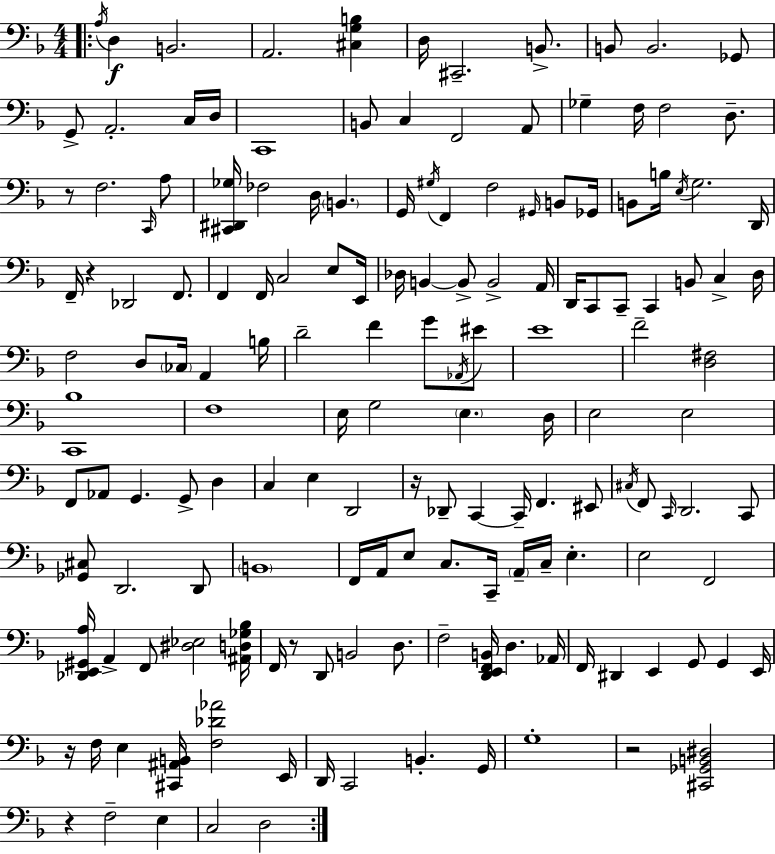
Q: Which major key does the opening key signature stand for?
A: F major